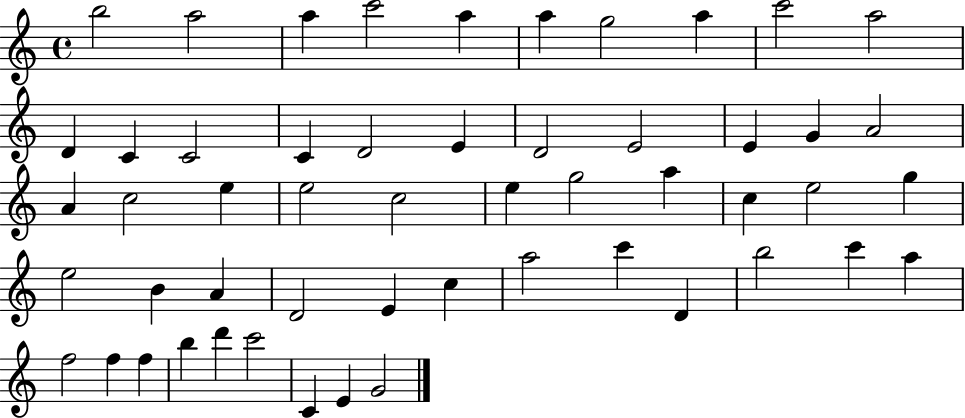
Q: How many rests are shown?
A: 0